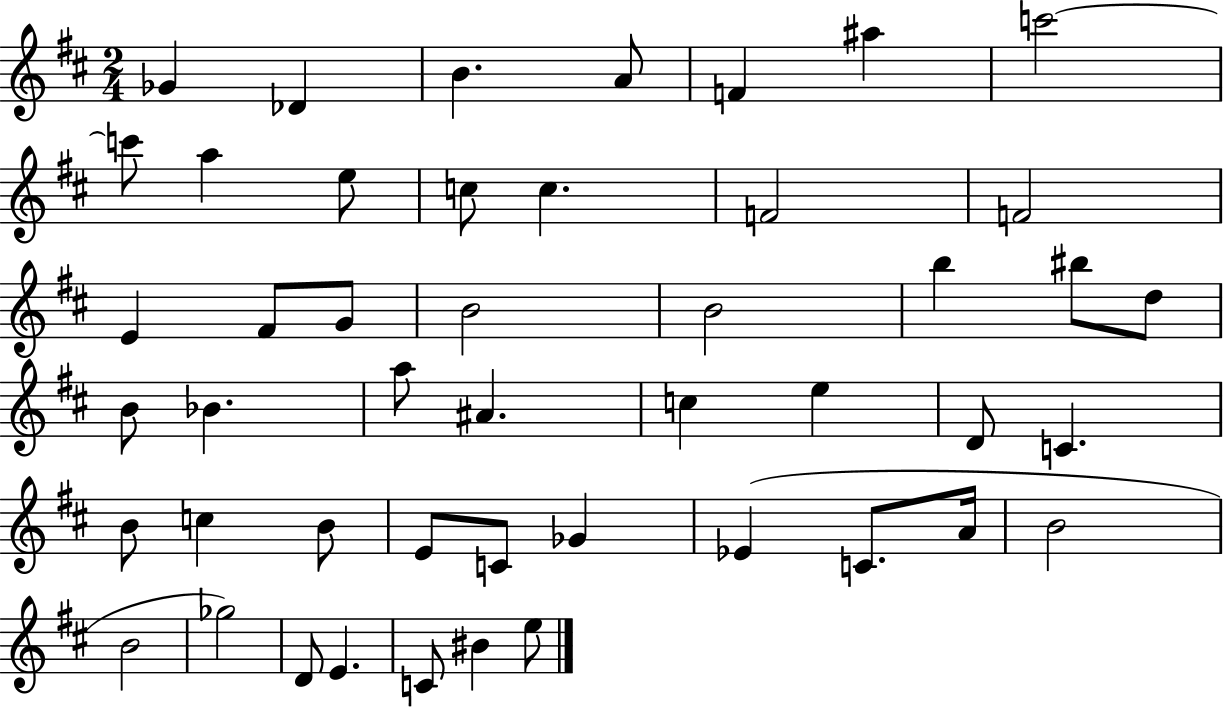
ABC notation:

X:1
T:
M:2/4
L:1/8
K:D
_G2 _D2 | B3 A | =F2 ^a2 | =c'4- |
=c' a2 e | =c =c3 | =F4 | =F4 |
E2 F G | B4 | B4 | b2 ^b d |
B _B3 | a ^A3 | =c2 e2 | D =C3 |
B =c2 B | E =C _G2 | (_E2 =C3/2 A/2 | B4 |
B4 | _g4) | D E3 | =C ^B2 e |]